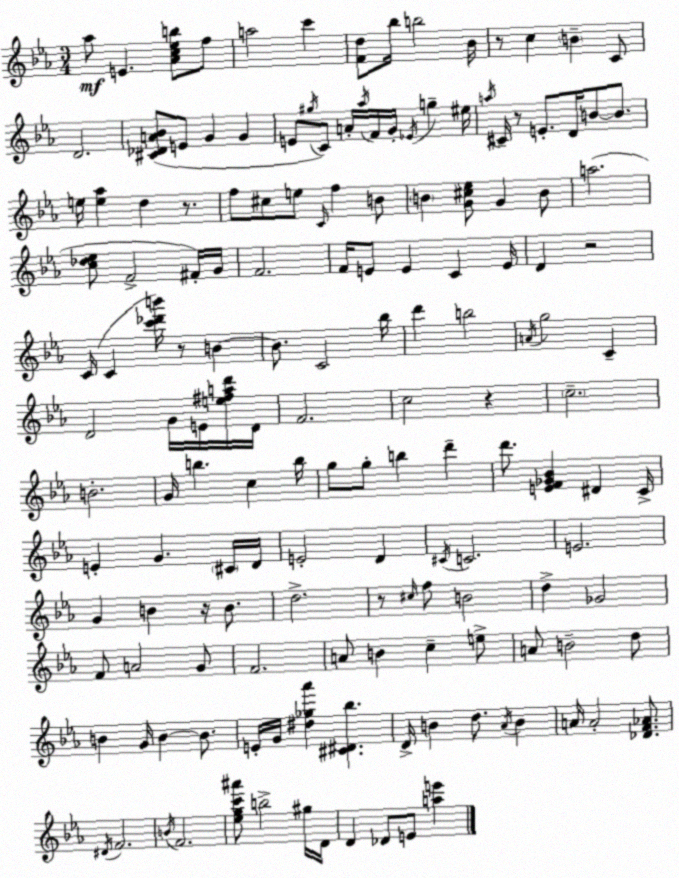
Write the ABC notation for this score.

X:1
T:
M:3/4
L:1/8
K:Cm
!mf!a =E3 [Ac_e=b] f | =a4 c'2 | [Fd] b/2 =b4 _B/2 | z c2 !tenuto!=B2 C |
D6 | ([^C_D=AB] =E G2 G2 | =E {/^g/2} C) .=A/2 {/_a/2} F/2 .=G/2 {/_E/2} !tenuto!=g2 ^e/2 | {/=a/2} !tenuto!^C/2 z .=E3/2 D/2 =B- =B3/2 |
=e/2 [=ea]2 d2 z3/2 | f ^c =e {=C/2} f2 =B | =B2 [G^ce] G2 =B | (=a6 |
[c_de] !accent!F4 .^F/2) G/2 | F6 | F/2 =E =E2 C2 =E/2 | D2 z4 |
(C/2 C2 [c'_d'=b']/2) z =B2- | =B3/2 C4 _b/2 | d'2 =b4 | {/=A/2} g4 !tenuto!C2 |
D4 G/2 =E/2 [=e^f=ad']/2 D/2 | F6 | c4 z2 | !tenuto!c6 |
.=B6 | G/2 =b3 c2 =b/2 | g .g =b2 !tenuto!d'2 | d'3/2 [=EF_GB]2 ^D2 !accent!C/2 |
.=E2 G3 ^C/2 D/2 | .=E4 D2 | {/^C/2} =C6 | =E6 |
G2 =B2 z/2 =B3/2 | !accent!d6 | z {^c/2} f =B4 | !accent!d2 _G4 |
F =A4 G | F6 | =A =B2 !tenuto!c2 !accent!=e | =A !tenuto!=B4 d |
=B2 G/2 =B2- =B3/2 | .=E/2 G/2 [^d_ga']2 [^C^Db]3 | !accent!D/2 =B2 d3/2 {/A/2} =B2 | =A/2 .=A4 [_DF_A]3/2 |
{/^D/2} F6 | {/=B/2} F6 | [egc'^a'] !accent!=b4 ^g/2 D/2 | D2 _D =E [=a=e']2 |]